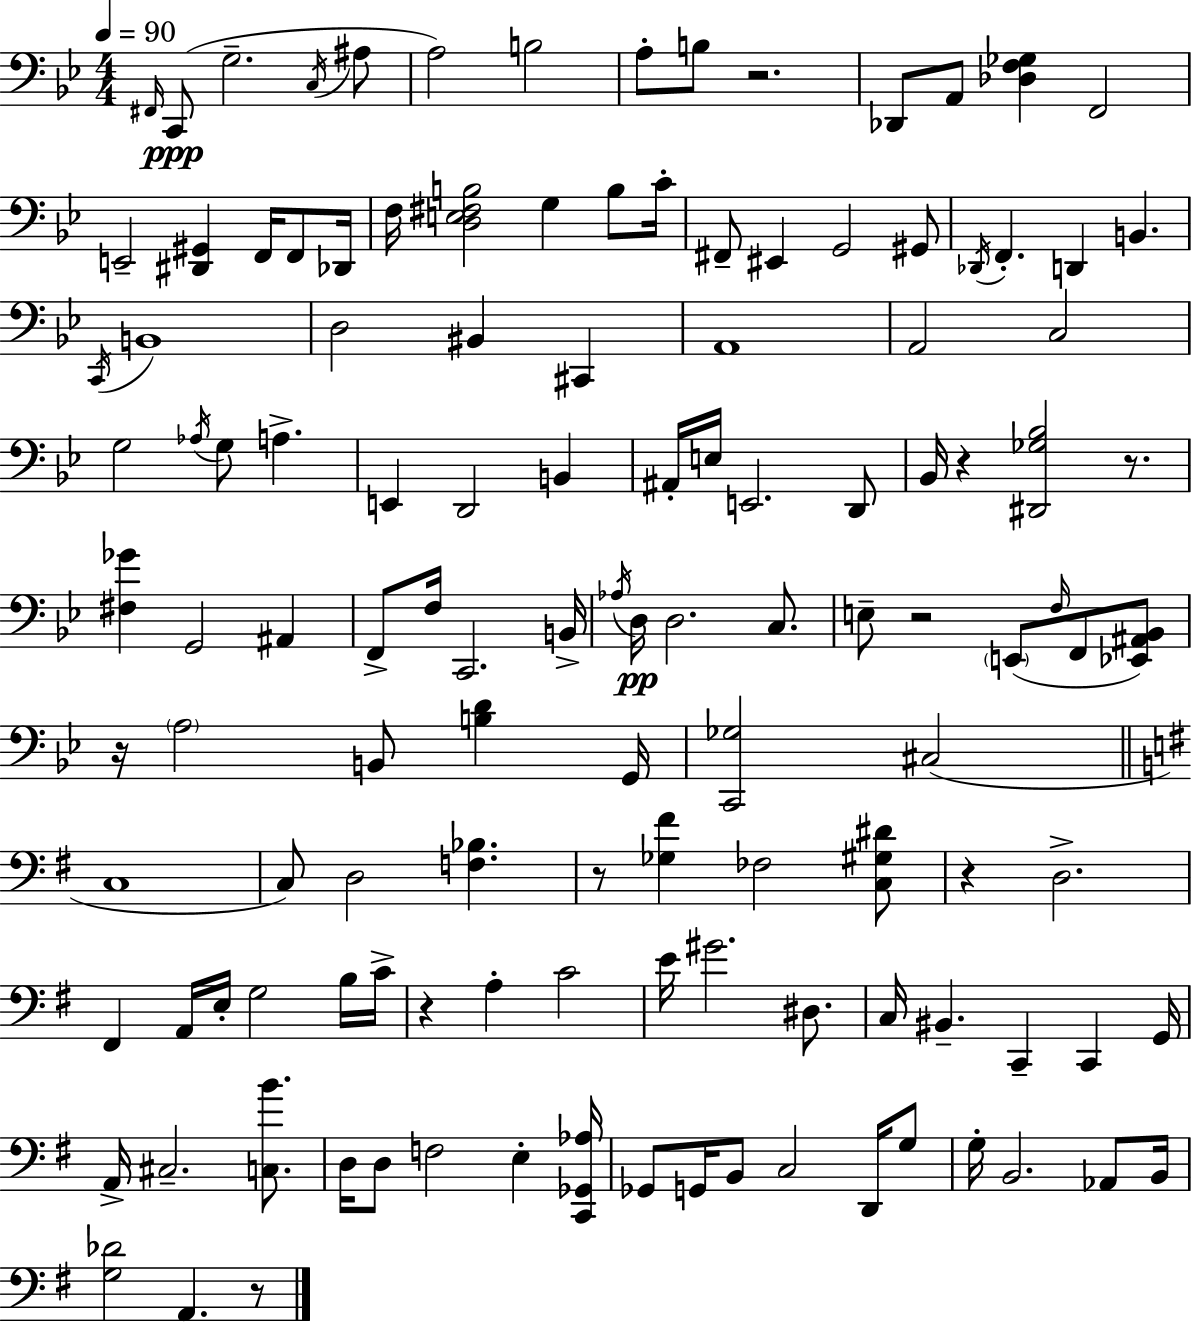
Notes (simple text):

{F#2/s} C2/e G3/h. {C3/s} A#3/e A3/h B3/h A3/e B3/e R/h. Db2/e A2/e [Db3,F3,Gb3]/q F2/h E2/h [D#2,G#2]/q F2/s F2/e Db2/s F3/s [D3,E3,F#3,B3]/h G3/q B3/e C4/s F#2/e E#2/q G2/h G#2/e {Db2/s} F2/q. D2/q B2/q. {C2/s} B2/w D3/h B#2/q C#2/q A2/w A2/h C3/h G3/h {Ab3/s} G3/e A3/q. E2/q D2/h B2/q A#2/s E3/s E2/h. D2/e Bb2/s R/q [D#2,Gb3,Bb3]/h R/e. [F#3,Gb4]/q G2/h A#2/q F2/e F3/s C2/h. B2/s {Ab3/s} D3/s D3/h. C3/e. E3/e R/h E2/e {F3/s} F2/e [Eb2,A#2,Bb2]/e R/s A3/h B2/e [B3,D4]/q G2/s [C2,Gb3]/h C#3/h C3/w C3/e D3/h [F3,Bb3]/q. R/e [Gb3,F#4]/q Fb3/h [C3,G#3,D#4]/e R/q D3/h. F#2/q A2/s E3/s G3/h B3/s C4/s R/q A3/q C4/h E4/s G#4/h. D#3/e. C3/s B#2/q. C2/q C2/q G2/s A2/s C#3/h. [C3,B4]/e. D3/s D3/e F3/h E3/q [C2,Gb2,Ab3]/s Gb2/e G2/s B2/e C3/h D2/s G3/e G3/s B2/h. Ab2/e B2/s [G3,Db4]/h A2/q. R/e